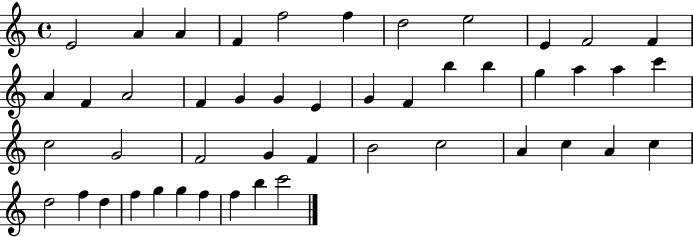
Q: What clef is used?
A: treble